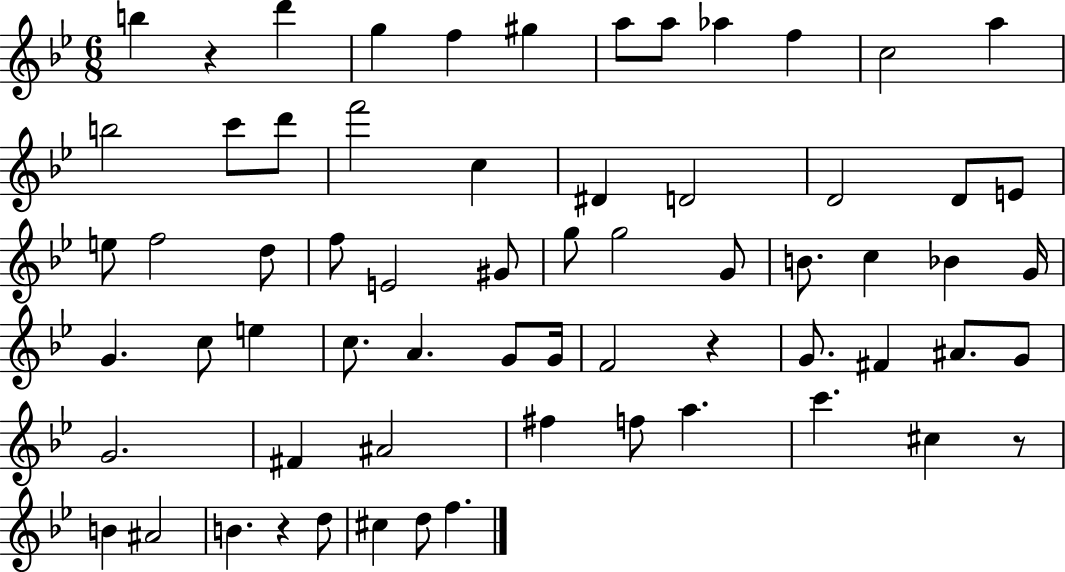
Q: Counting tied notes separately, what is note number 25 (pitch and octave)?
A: F5